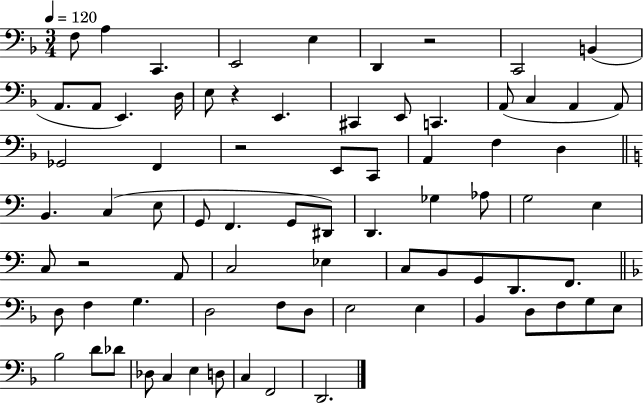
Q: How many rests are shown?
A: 4